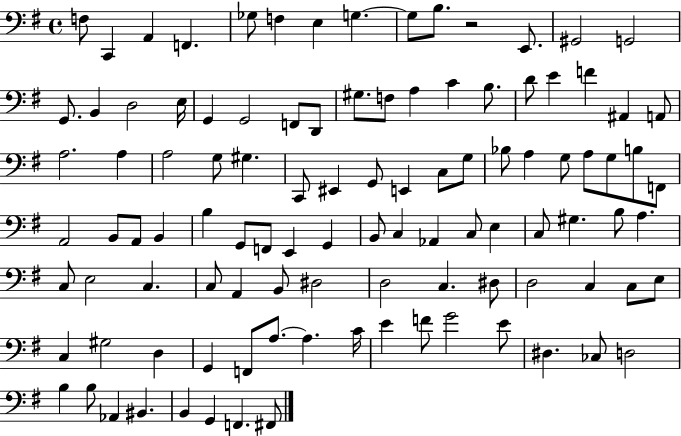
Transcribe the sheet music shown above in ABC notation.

X:1
T:
M:C
L:1/8
K:G clef=bass
=F, C,,2 A,,2 =F,,3 | _G, =F,2 E,2 =G,3- | G, B,3/2 z4 E,,3/2 | ^G,,4 =G,,4 |
G,,3/2 B,,2 D,4 E,/2 | G,,2 G,,4 =F,, D,, | ^G,3/2 =F, A,2 C2 B,3/2 | D E2 =F2 ^A,,2 =A,, |
A,6 A,2 | A,4 G, ^G,3 | C,, ^E,,2 G,, =E,,2 C, G, | _B, A,2 G, A, G, =B, =F,, |
A,,4 B,, A,, B,,2 | B,2 G,, =F,, E,,2 G,,2 | B,, C,2 _A,,2 C, E,2 | C, ^G,3 B, A,3 |
C, E,4 C,3 | C, A,,2 B,, ^D,4 | D,4 C,3 ^D, | D,4 C,2 C, E, |
C,2 ^G,4 D,2 | G,,2 =F,, A,3/2- A,3 C/2 | E2 =F G4 E | ^D,3 _C, =D,4 |
B,2 B, _A,,2 ^B,,3 | B,,2 G,,2 =F,,3 ^F,, |]